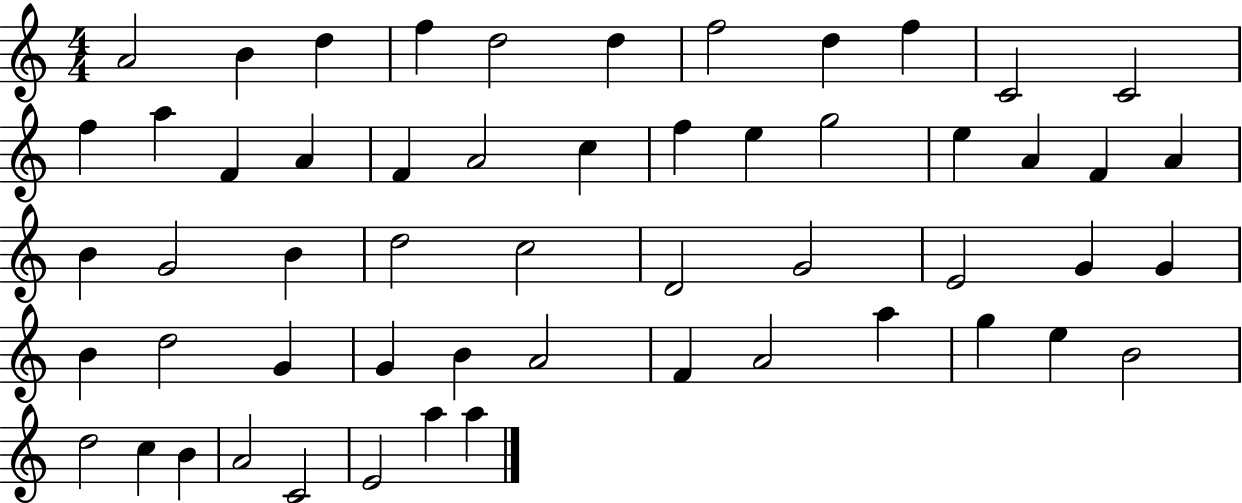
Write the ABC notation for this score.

X:1
T:
M:4/4
L:1/8
K:C
A4 B2 d2 | f2 d4 d2 | f4 d2 f2 | C4 C4 |
f2 a2 F2 A2 | F2 A4 c2 | f2 e2 g4 | e2 A2 F2 A2 |
B2 G4 B2 | d4 c4 | D4 G4 | E4 G2 G2 |
B2 d4 G2 | G2 B2 A4 | F2 A4 a2 | g2 e2 B4 |
d4 c2 B2 | A4 C4 | E4 a2 a2 |]